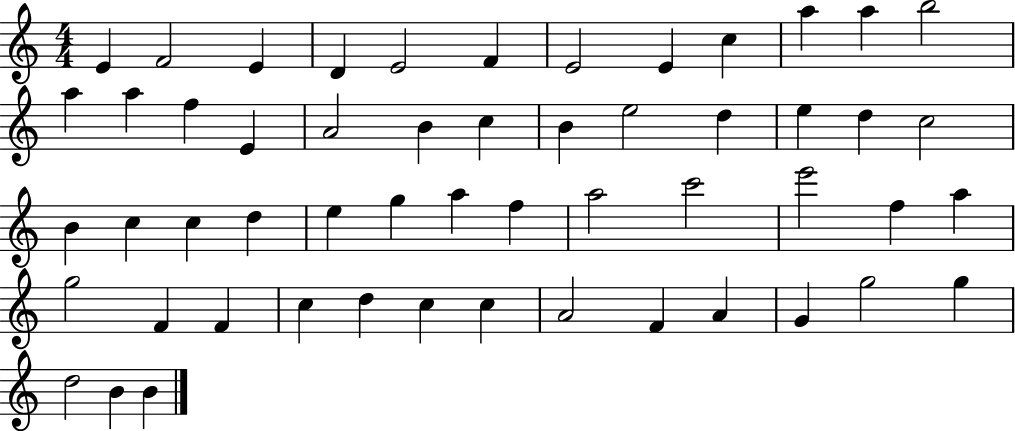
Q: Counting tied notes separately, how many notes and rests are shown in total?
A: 54